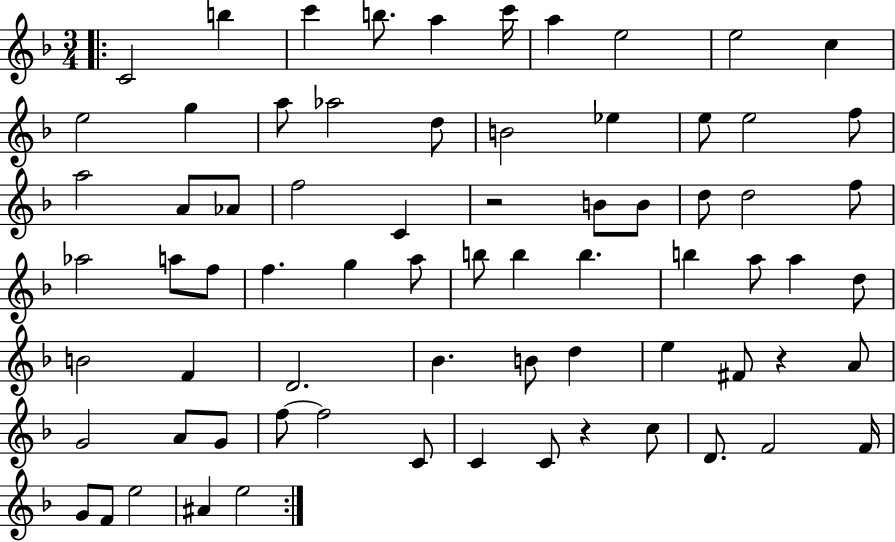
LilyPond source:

{
  \clef treble
  \numericTimeSignature
  \time 3/4
  \key f \major
  \repeat volta 2 { \bar ".|:" c'2 b''4 | c'''4 b''8. a''4 c'''16 | a''4 e''2 | e''2 c''4 | \break e''2 g''4 | a''8 aes''2 d''8 | b'2 ees''4 | e''8 e''2 f''8 | \break a''2 a'8 aes'8 | f''2 c'4 | r2 b'8 b'8 | d''8 d''2 f''8 | \break aes''2 a''8 f''8 | f''4. g''4 a''8 | b''8 b''4 b''4. | b''4 a''8 a''4 d''8 | \break b'2 f'4 | d'2. | bes'4. b'8 d''4 | e''4 fis'8 r4 a'8 | \break g'2 a'8 g'8 | f''8~ f''2 c'8 | c'4 c'8 r4 c''8 | d'8. f'2 f'16 | \break g'8 f'8 e''2 | ais'4 e''2 | }
}